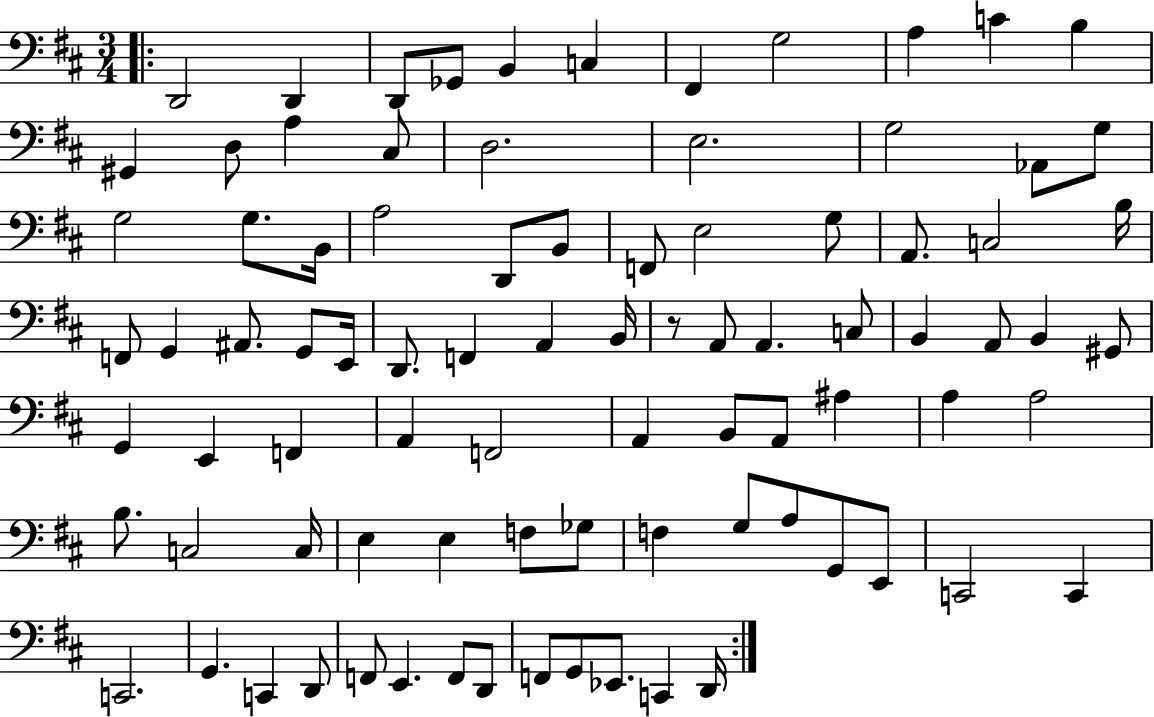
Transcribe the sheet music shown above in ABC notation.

X:1
T:
M:3/4
L:1/8
K:D clef=bass
|: D,,4 D,,2 | D,, _G,, B,,2 =C,2 | F,,2 G,4 | A,2 =C2 B,2 |
^G,,2 D, A,2 C, | D,6 | E,6 | G,4 _A,, G, |
G,4 G,3/2 B,,/2 | A,4 D,, B,, | =F,, E,4 G, | A,,3/2 =C,4 B,/2 |
=F,, G,,2 ^A,,3/2 G,, E,,/2 | D,,3/2 =F,,2 A,,2 B,,/2 | z A,, A,,3 =C, | B,,2 A,, B,,2 ^G,, |
G,,2 E,,2 =F,,2 | A,,2 =F,,4 | A,,2 B,, A,, ^A,2 | A,2 A,4 |
B,3/2 =C,4 =C,/2 | E,2 E,2 =F, _G, | =F,2 G, A, G,, E,, | =C,,4 =C,,2 |
=C,,6 | G,,3 =C,,2 D,, | =F,, E,,3 =F,, D,, | =F,, G,, _E,,3/2 =C,,2 D,,/2 :|